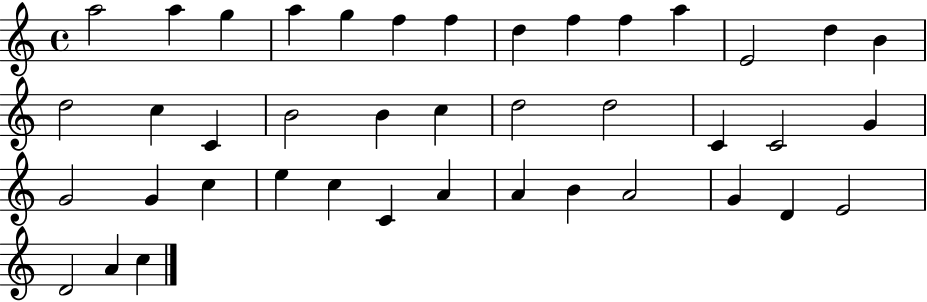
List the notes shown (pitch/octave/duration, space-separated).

A5/h A5/q G5/q A5/q G5/q F5/q F5/q D5/q F5/q F5/q A5/q E4/h D5/q B4/q D5/h C5/q C4/q B4/h B4/q C5/q D5/h D5/h C4/q C4/h G4/q G4/h G4/q C5/q E5/q C5/q C4/q A4/q A4/q B4/q A4/h G4/q D4/q E4/h D4/h A4/q C5/q